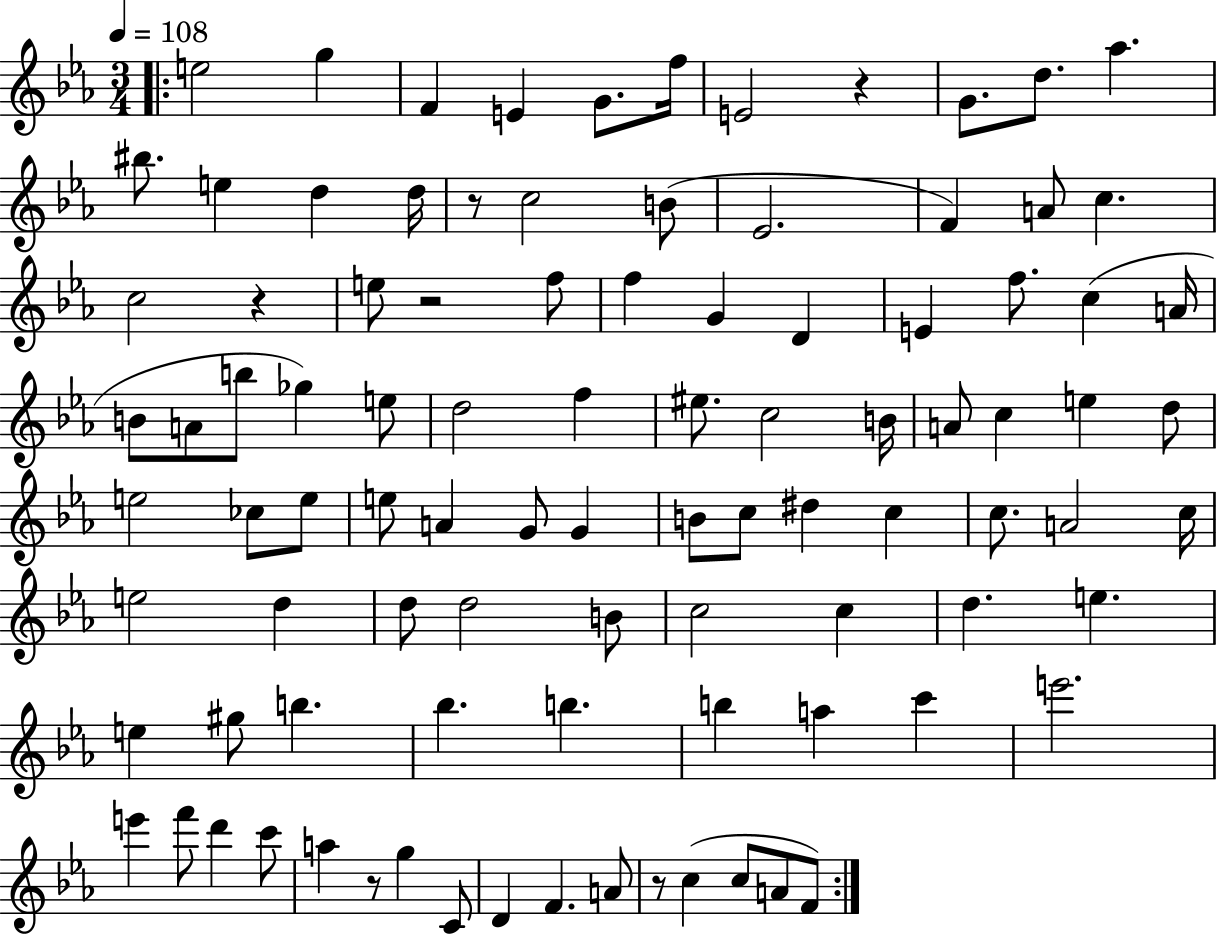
E5/h G5/q F4/q E4/q G4/e. F5/s E4/h R/q G4/e. D5/e. Ab5/q. B#5/e. E5/q D5/q D5/s R/e C5/h B4/e Eb4/h. F4/q A4/e C5/q. C5/h R/q E5/e R/h F5/e F5/q G4/q D4/q E4/q F5/e. C5/q A4/s B4/e A4/e B5/e Gb5/q E5/e D5/h F5/q E#5/e. C5/h B4/s A4/e C5/q E5/q D5/e E5/h Cb5/e E5/e E5/e A4/q G4/e G4/q B4/e C5/e D#5/q C5/q C5/e. A4/h C5/s E5/h D5/q D5/e D5/h B4/e C5/h C5/q D5/q. E5/q. E5/q G#5/e B5/q. Bb5/q. B5/q. B5/q A5/q C6/q E6/h. E6/q F6/e D6/q C6/e A5/q R/e G5/q C4/e D4/q F4/q. A4/e R/e C5/q C5/e A4/e F4/e